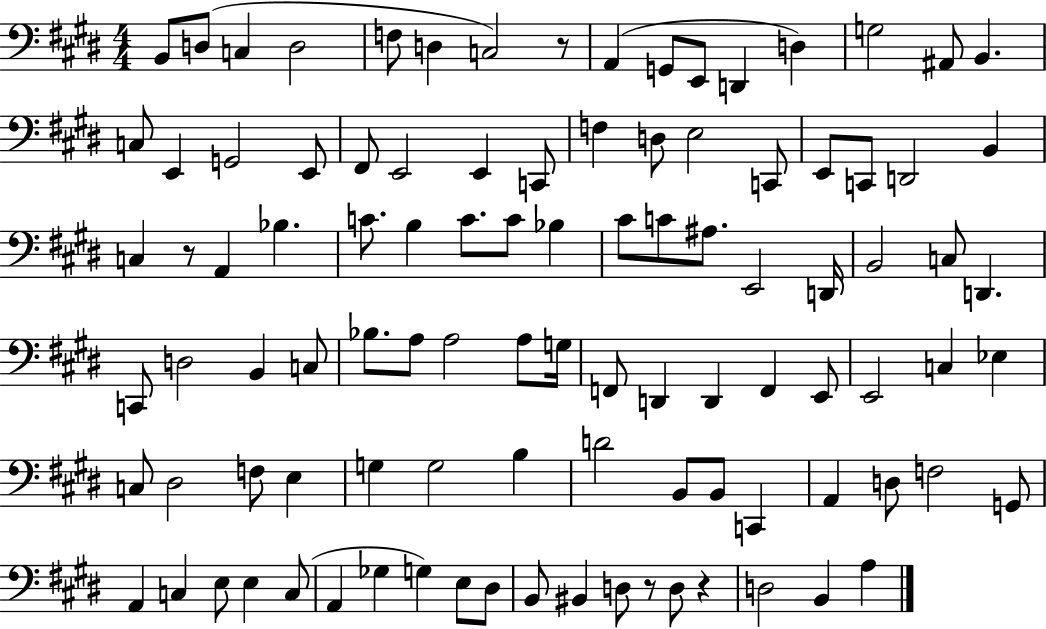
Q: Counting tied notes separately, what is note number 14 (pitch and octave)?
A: A#2